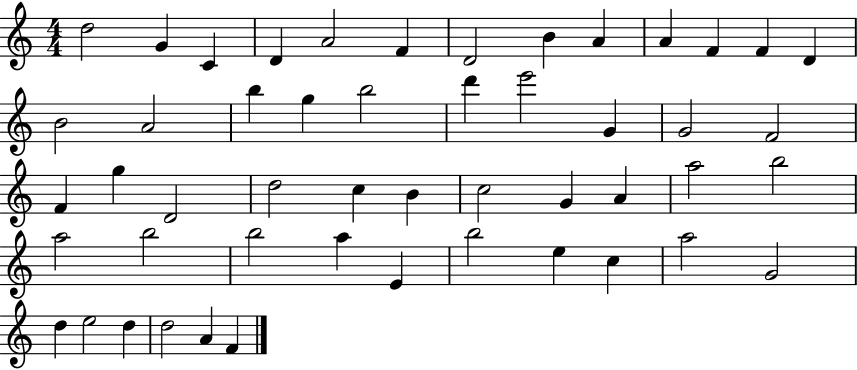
{
  \clef treble
  \numericTimeSignature
  \time 4/4
  \key c \major
  d''2 g'4 c'4 | d'4 a'2 f'4 | d'2 b'4 a'4 | a'4 f'4 f'4 d'4 | \break b'2 a'2 | b''4 g''4 b''2 | d'''4 e'''2 g'4 | g'2 f'2 | \break f'4 g''4 d'2 | d''2 c''4 b'4 | c''2 g'4 a'4 | a''2 b''2 | \break a''2 b''2 | b''2 a''4 e'4 | b''2 e''4 c''4 | a''2 g'2 | \break d''4 e''2 d''4 | d''2 a'4 f'4 | \bar "|."
}